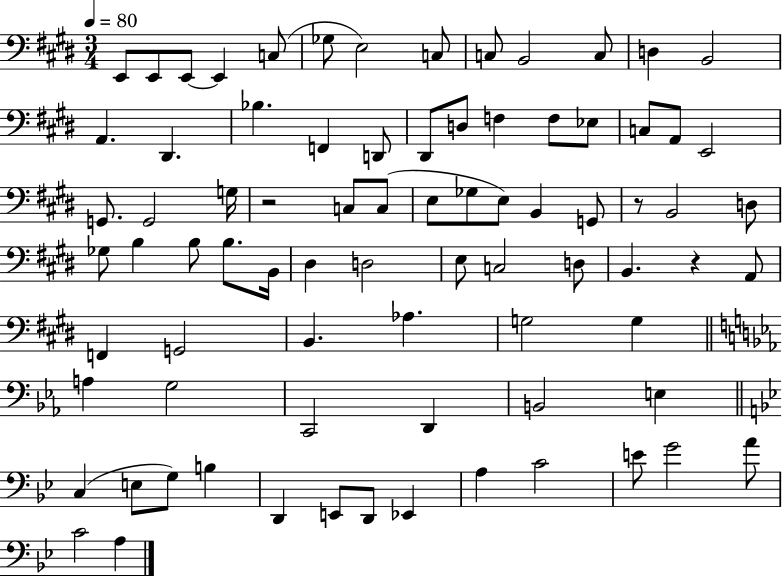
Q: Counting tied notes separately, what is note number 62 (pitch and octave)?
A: E3